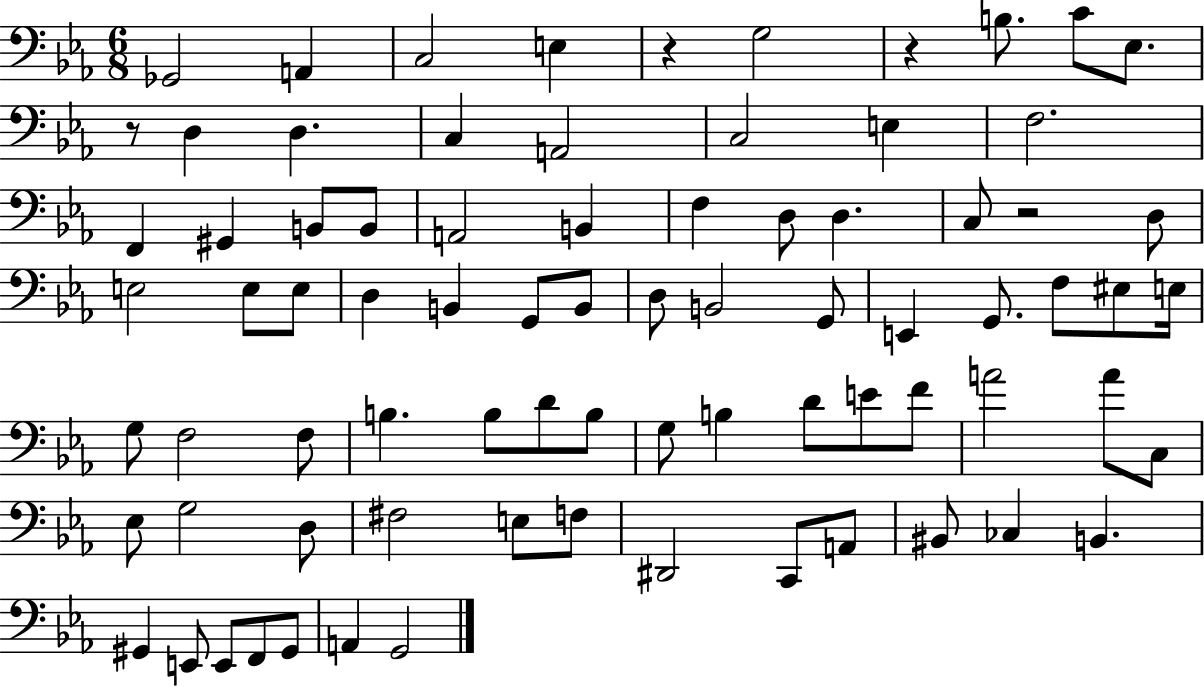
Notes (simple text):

Gb2/h A2/q C3/h E3/q R/q G3/h R/q B3/e. C4/e Eb3/e. R/e D3/q D3/q. C3/q A2/h C3/h E3/q F3/h. F2/q G#2/q B2/e B2/e A2/h B2/q F3/q D3/e D3/q. C3/e R/h D3/e E3/h E3/e E3/e D3/q B2/q G2/e B2/e D3/e B2/h G2/e E2/q G2/e. F3/e E#3/e E3/s G3/e F3/h F3/e B3/q. B3/e D4/e B3/e G3/e B3/q D4/e E4/e F4/e A4/h A4/e C3/e Eb3/e G3/h D3/e F#3/h E3/e F3/e D#2/h C2/e A2/e B#2/e Cb3/q B2/q. G#2/q E2/e E2/e F2/e G#2/e A2/q G2/h